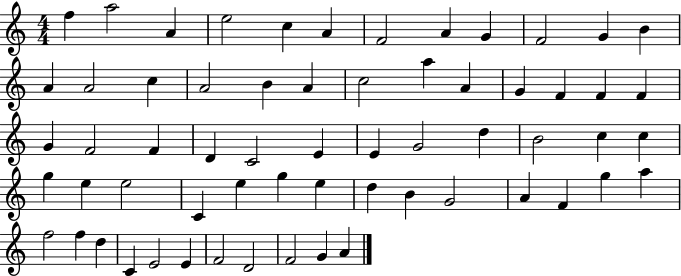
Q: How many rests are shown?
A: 0